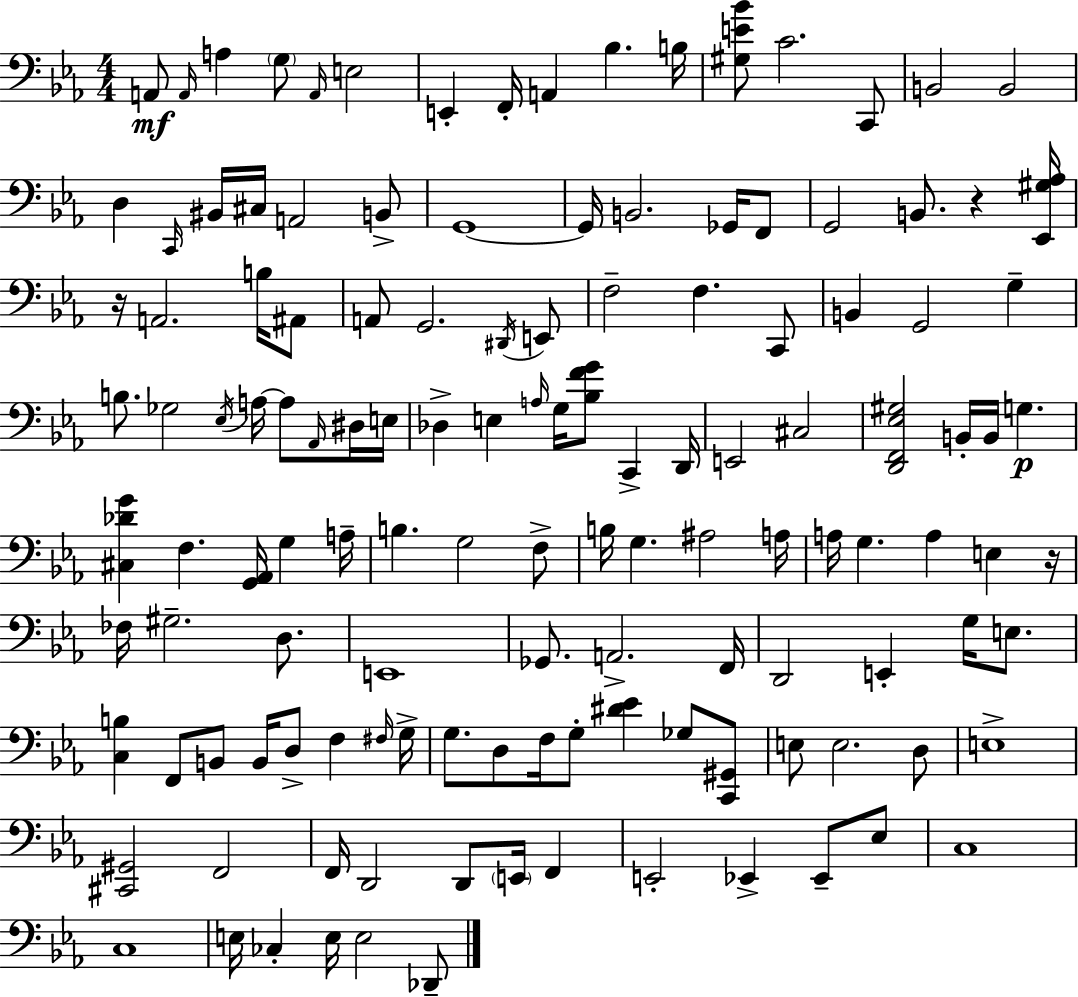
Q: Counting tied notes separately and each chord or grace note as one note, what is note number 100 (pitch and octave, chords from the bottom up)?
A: G3